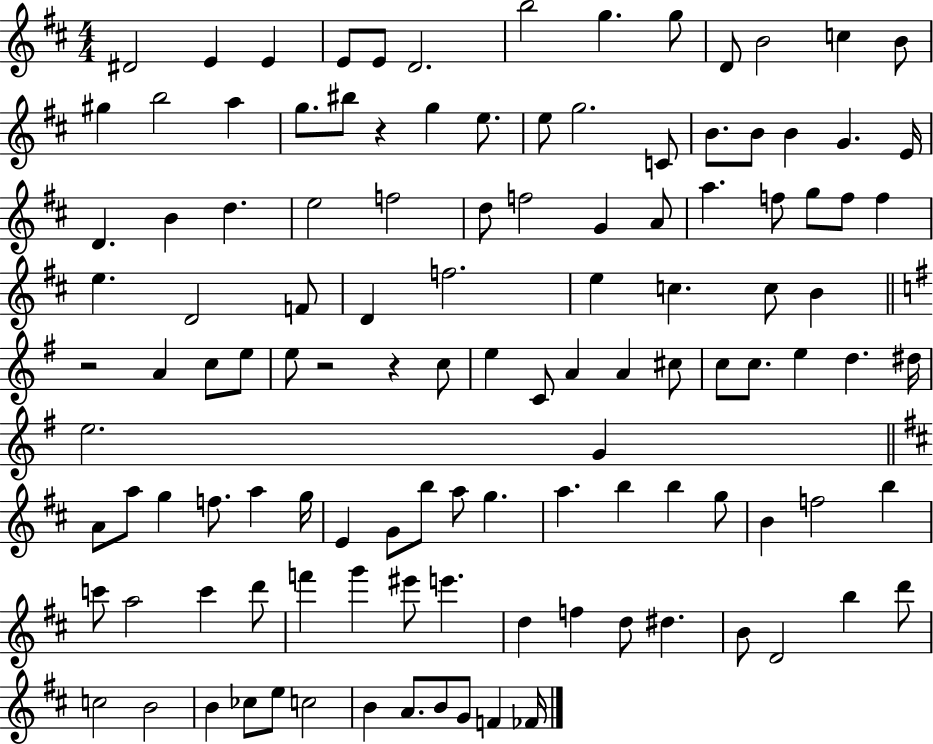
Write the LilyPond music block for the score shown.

{
  \clef treble
  \numericTimeSignature
  \time 4/4
  \key d \major
  dis'2 e'4 e'4 | e'8 e'8 d'2. | b''2 g''4. g''8 | d'8 b'2 c''4 b'8 | \break gis''4 b''2 a''4 | g''8. bis''8 r4 g''4 e''8. | e''8 g''2. c'8 | b'8. b'8 b'4 g'4. e'16 | \break d'4. b'4 d''4. | e''2 f''2 | d''8 f''2 g'4 a'8 | a''4. f''8 g''8 f''8 f''4 | \break e''4. d'2 f'8 | d'4 f''2. | e''4 c''4. c''8 b'4 | \bar "||" \break \key g \major r2 a'4 c''8 e''8 | e''8 r2 r4 c''8 | e''4 c'8 a'4 a'4 cis''8 | c''8 c''8. e''4 d''4. dis''16 | \break e''2. g'4 | \bar "||" \break \key d \major a'8 a''8 g''4 f''8. a''4 g''16 | e'4 g'8 b''8 a''8 g''4. | a''4. b''4 b''4 g''8 | b'4 f''2 b''4 | \break c'''8 a''2 c'''4 d'''8 | f'''4 g'''4 eis'''8 e'''4. | d''4 f''4 d''8 dis''4. | b'8 d'2 b''4 d'''8 | \break c''2 b'2 | b'4 ces''8 e''8 c''2 | b'4 a'8. b'8 g'8 f'4 fes'16 | \bar "|."
}